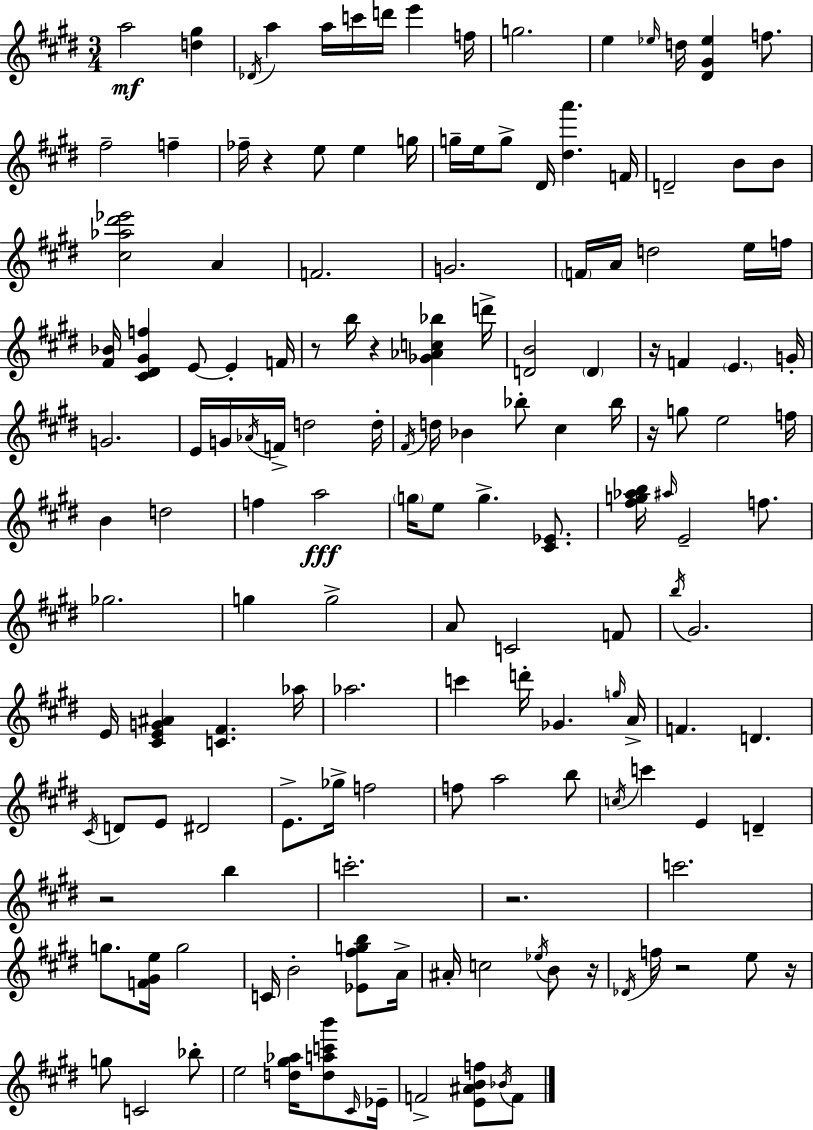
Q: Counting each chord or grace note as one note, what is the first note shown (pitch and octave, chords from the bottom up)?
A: A5